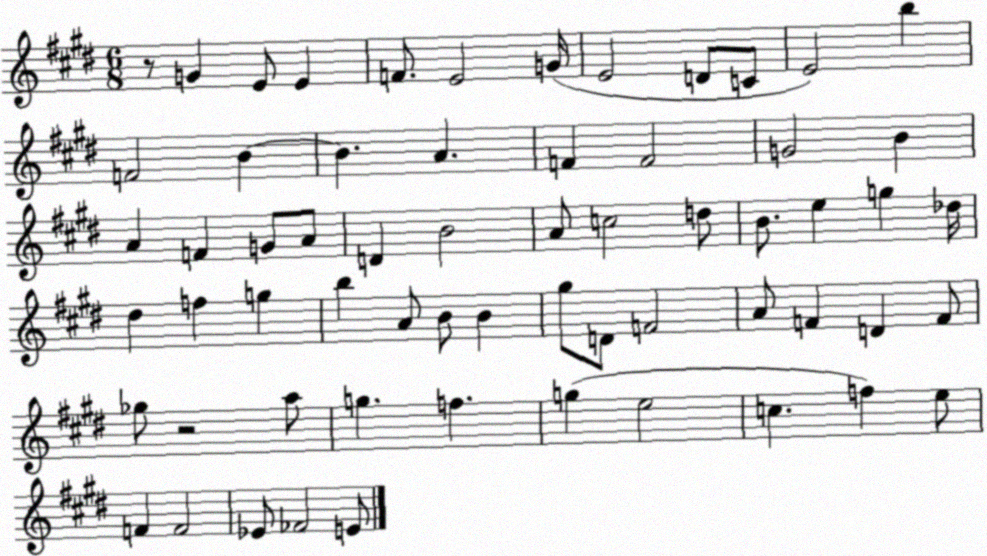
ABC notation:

X:1
T:
M:6/8
L:1/8
K:E
z =G2 E E2 | =F3/2 E4 (=G/2 | E4 =D =C | E4) b2 |
=F4 B2- | B3 A3 | =F2 =F4 | =G4 B2 |
A2 =F2 =G A | =D2 B4 | A =c4 =d | B3/2 e2 =g2 _d/2 |
d2 =f2 =g2 | b2 A B B2 | g =D =F4 | A =F2 =D2 =F |
_g z4 a | =g3 =f3 | (=g2 e4 | =c3 =f2) e |
=F2 =F4 | _E _F4 =E |]